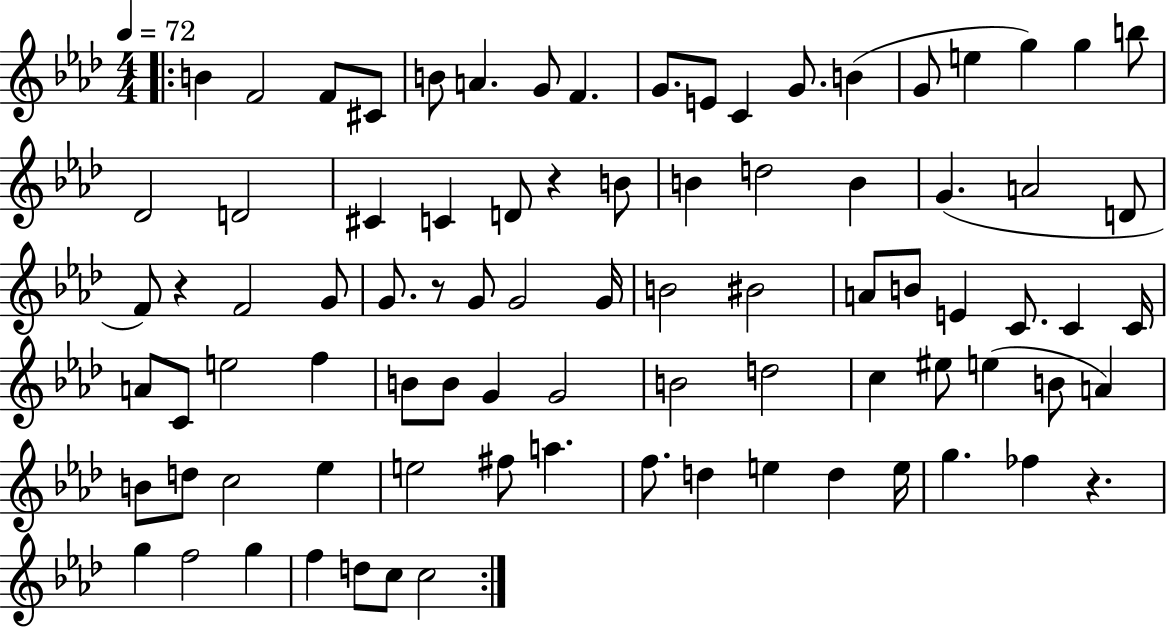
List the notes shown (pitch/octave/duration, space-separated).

B4/q F4/h F4/e C#4/e B4/e A4/q. G4/e F4/q. G4/e. E4/e C4/q G4/e. B4/q G4/e E5/q G5/q G5/q B5/e Db4/h D4/h C#4/q C4/q D4/e R/q B4/e B4/q D5/h B4/q G4/q. A4/h D4/e F4/e R/q F4/h G4/e G4/e. R/e G4/e G4/h G4/s B4/h B#4/h A4/e B4/e E4/q C4/e. C4/q C4/s A4/e C4/e E5/h F5/q B4/e B4/e G4/q G4/h B4/h D5/h C5/q E#5/e E5/q B4/e A4/q B4/e D5/e C5/h Eb5/q E5/h F#5/e A5/q. F5/e. D5/q E5/q D5/q E5/s G5/q. Fb5/q R/q. G5/q F5/h G5/q F5/q D5/e C5/e C5/h